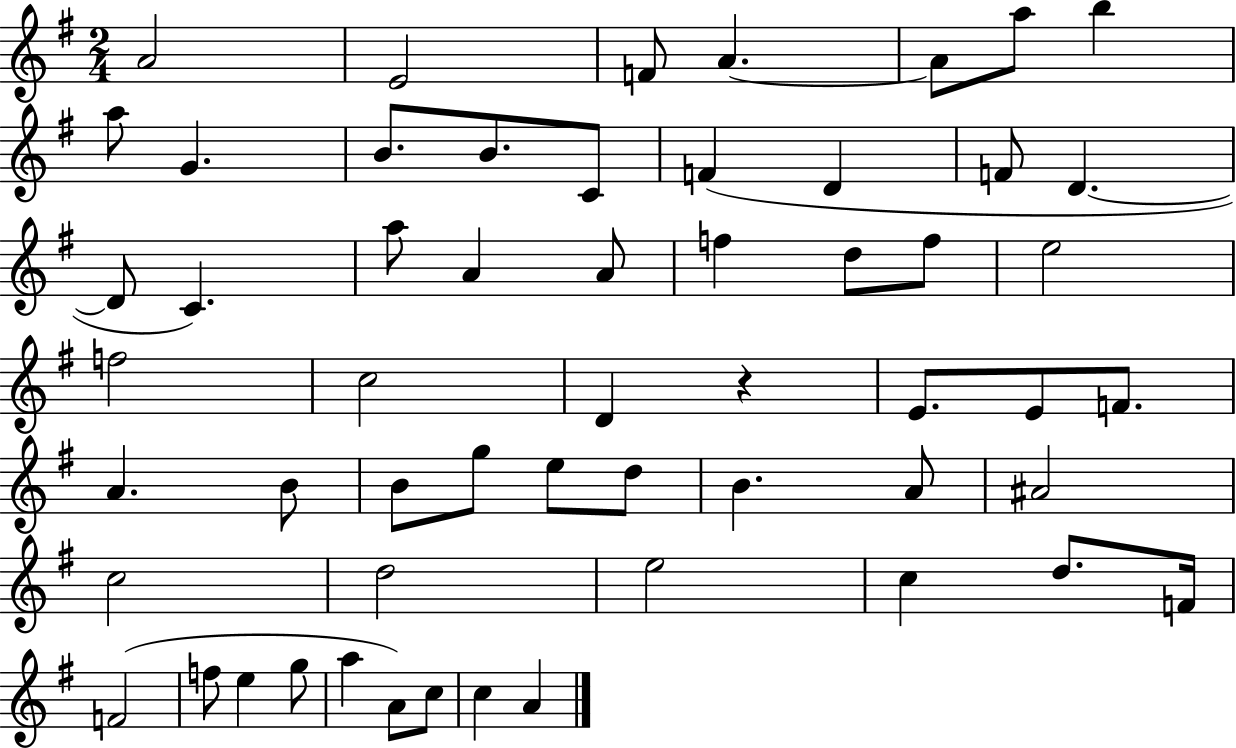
{
  \clef treble
  \numericTimeSignature
  \time 2/4
  \key g \major
  a'2 | e'2 | f'8 a'4.~ | a'8 a''8 b''4 | \break a''8 g'4. | b'8. b'8. c'8 | f'4( d'4 | f'8 d'4.~ | \break d'8 c'4.) | a''8 a'4 a'8 | f''4 d''8 f''8 | e''2 | \break f''2 | c''2 | d'4 r4 | e'8. e'8 f'8. | \break a'4. b'8 | b'8 g''8 e''8 d''8 | b'4. a'8 | ais'2 | \break c''2 | d''2 | e''2 | c''4 d''8. f'16 | \break f'2( | f''8 e''4 g''8 | a''4 a'8) c''8 | c''4 a'4 | \break \bar "|."
}